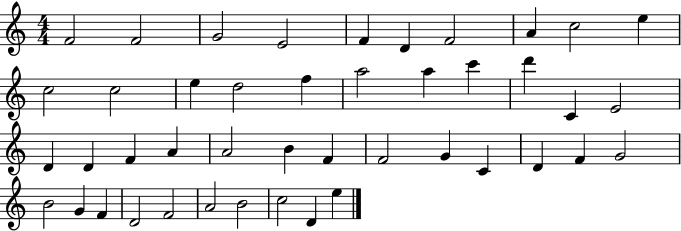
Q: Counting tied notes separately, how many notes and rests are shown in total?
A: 44